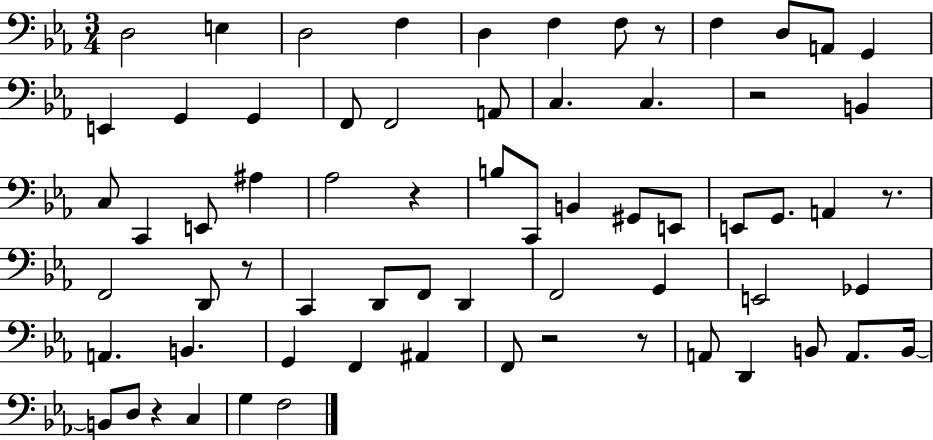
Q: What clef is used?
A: bass